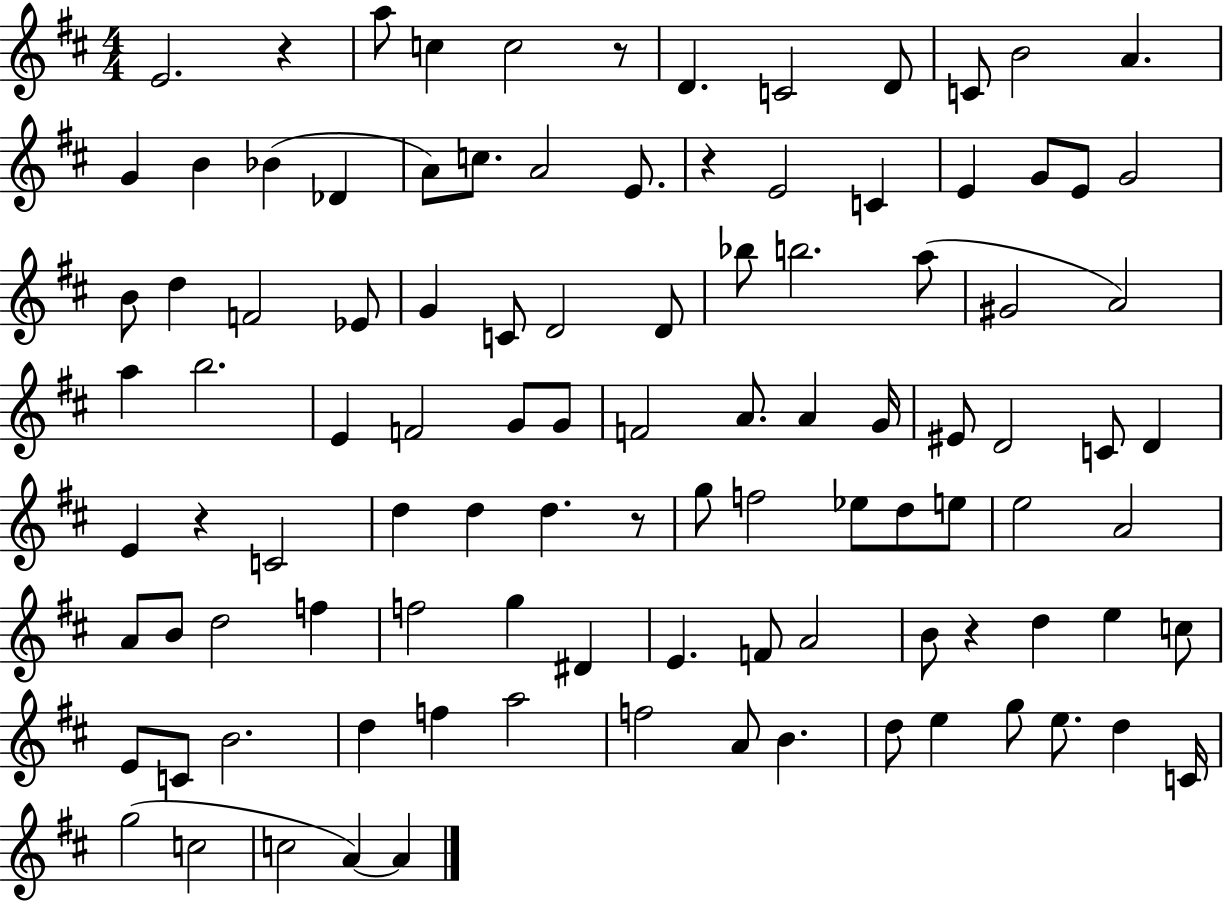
E4/h. R/q A5/e C5/q C5/h R/e D4/q. C4/h D4/e C4/e B4/h A4/q. G4/q B4/q Bb4/q Db4/q A4/e C5/e. A4/h E4/e. R/q E4/h C4/q E4/q G4/e E4/e G4/h B4/e D5/q F4/h Eb4/e G4/q C4/e D4/h D4/e Bb5/e B5/h. A5/e G#4/h A4/h A5/q B5/h. E4/q F4/h G4/e G4/e F4/h A4/e. A4/q G4/s E#4/e D4/h C4/e D4/q E4/q R/q C4/h D5/q D5/q D5/q. R/e G5/e F5/h Eb5/e D5/e E5/e E5/h A4/h A4/e B4/e D5/h F5/q F5/h G5/q D#4/q E4/q. F4/e A4/h B4/e R/q D5/q E5/q C5/e E4/e C4/e B4/h. D5/q F5/q A5/h F5/h A4/e B4/q. D5/e E5/q G5/e E5/e. D5/q C4/s G5/h C5/h C5/h A4/q A4/q